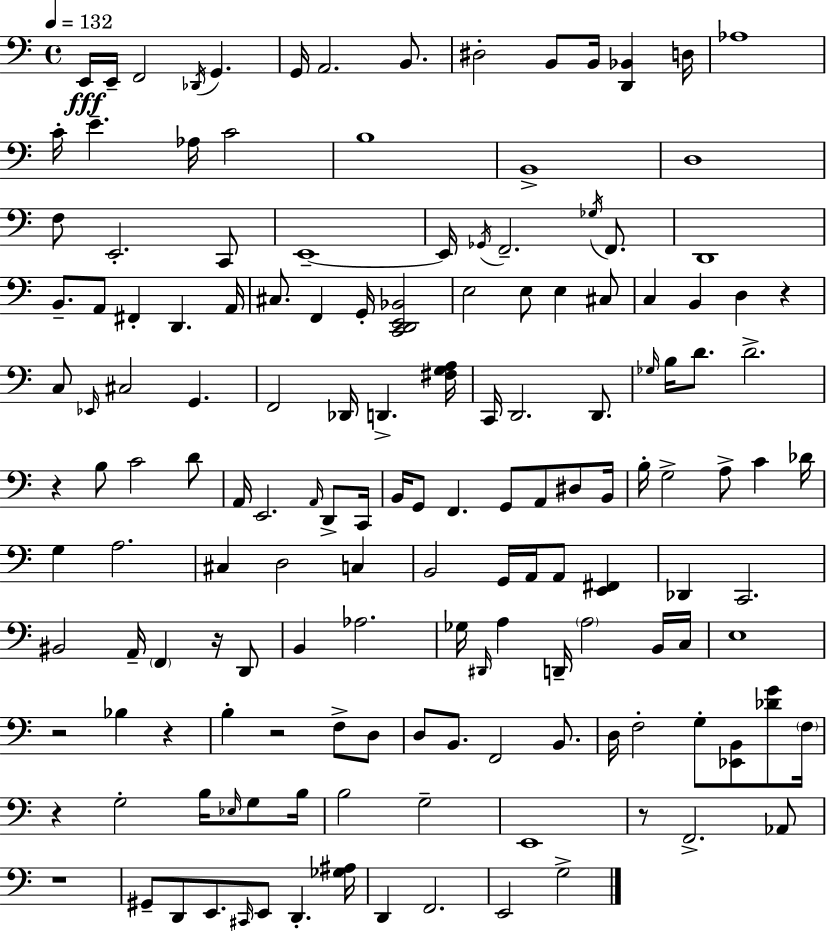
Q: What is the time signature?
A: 4/4